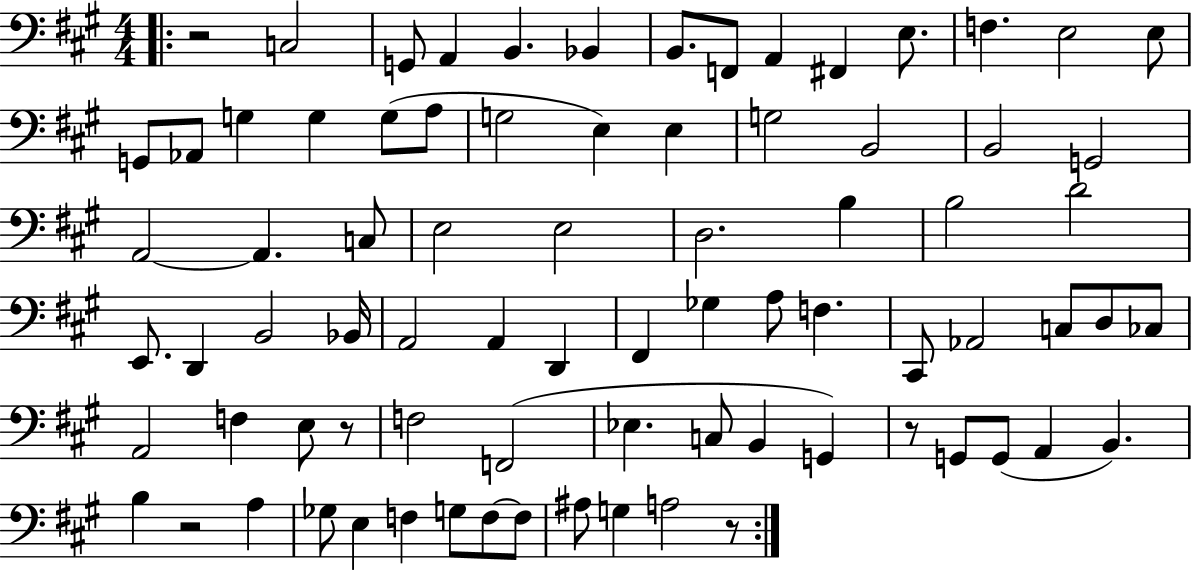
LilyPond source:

{
  \clef bass
  \numericTimeSignature
  \time 4/4
  \key a \major
  \repeat volta 2 { \bar ".|:" r2 c2 | g,8 a,4 b,4. bes,4 | b,8. f,8 a,4 fis,4 e8. | f4. e2 e8 | \break g,8 aes,8 g4 g4 g8( a8 | g2 e4) e4 | g2 b,2 | b,2 g,2 | \break a,2~ a,4. c8 | e2 e2 | d2. b4 | b2 d'2 | \break e,8. d,4 b,2 bes,16 | a,2 a,4 d,4 | fis,4 ges4 a8 f4. | cis,8 aes,2 c8 d8 ces8 | \break a,2 f4 e8 r8 | f2 f,2( | ees4. c8 b,4 g,4) | r8 g,8 g,8( a,4 b,4.) | \break b4 r2 a4 | ges8 e4 f4 g8 f8~ f8 | ais8 g4 a2 r8 | }
}